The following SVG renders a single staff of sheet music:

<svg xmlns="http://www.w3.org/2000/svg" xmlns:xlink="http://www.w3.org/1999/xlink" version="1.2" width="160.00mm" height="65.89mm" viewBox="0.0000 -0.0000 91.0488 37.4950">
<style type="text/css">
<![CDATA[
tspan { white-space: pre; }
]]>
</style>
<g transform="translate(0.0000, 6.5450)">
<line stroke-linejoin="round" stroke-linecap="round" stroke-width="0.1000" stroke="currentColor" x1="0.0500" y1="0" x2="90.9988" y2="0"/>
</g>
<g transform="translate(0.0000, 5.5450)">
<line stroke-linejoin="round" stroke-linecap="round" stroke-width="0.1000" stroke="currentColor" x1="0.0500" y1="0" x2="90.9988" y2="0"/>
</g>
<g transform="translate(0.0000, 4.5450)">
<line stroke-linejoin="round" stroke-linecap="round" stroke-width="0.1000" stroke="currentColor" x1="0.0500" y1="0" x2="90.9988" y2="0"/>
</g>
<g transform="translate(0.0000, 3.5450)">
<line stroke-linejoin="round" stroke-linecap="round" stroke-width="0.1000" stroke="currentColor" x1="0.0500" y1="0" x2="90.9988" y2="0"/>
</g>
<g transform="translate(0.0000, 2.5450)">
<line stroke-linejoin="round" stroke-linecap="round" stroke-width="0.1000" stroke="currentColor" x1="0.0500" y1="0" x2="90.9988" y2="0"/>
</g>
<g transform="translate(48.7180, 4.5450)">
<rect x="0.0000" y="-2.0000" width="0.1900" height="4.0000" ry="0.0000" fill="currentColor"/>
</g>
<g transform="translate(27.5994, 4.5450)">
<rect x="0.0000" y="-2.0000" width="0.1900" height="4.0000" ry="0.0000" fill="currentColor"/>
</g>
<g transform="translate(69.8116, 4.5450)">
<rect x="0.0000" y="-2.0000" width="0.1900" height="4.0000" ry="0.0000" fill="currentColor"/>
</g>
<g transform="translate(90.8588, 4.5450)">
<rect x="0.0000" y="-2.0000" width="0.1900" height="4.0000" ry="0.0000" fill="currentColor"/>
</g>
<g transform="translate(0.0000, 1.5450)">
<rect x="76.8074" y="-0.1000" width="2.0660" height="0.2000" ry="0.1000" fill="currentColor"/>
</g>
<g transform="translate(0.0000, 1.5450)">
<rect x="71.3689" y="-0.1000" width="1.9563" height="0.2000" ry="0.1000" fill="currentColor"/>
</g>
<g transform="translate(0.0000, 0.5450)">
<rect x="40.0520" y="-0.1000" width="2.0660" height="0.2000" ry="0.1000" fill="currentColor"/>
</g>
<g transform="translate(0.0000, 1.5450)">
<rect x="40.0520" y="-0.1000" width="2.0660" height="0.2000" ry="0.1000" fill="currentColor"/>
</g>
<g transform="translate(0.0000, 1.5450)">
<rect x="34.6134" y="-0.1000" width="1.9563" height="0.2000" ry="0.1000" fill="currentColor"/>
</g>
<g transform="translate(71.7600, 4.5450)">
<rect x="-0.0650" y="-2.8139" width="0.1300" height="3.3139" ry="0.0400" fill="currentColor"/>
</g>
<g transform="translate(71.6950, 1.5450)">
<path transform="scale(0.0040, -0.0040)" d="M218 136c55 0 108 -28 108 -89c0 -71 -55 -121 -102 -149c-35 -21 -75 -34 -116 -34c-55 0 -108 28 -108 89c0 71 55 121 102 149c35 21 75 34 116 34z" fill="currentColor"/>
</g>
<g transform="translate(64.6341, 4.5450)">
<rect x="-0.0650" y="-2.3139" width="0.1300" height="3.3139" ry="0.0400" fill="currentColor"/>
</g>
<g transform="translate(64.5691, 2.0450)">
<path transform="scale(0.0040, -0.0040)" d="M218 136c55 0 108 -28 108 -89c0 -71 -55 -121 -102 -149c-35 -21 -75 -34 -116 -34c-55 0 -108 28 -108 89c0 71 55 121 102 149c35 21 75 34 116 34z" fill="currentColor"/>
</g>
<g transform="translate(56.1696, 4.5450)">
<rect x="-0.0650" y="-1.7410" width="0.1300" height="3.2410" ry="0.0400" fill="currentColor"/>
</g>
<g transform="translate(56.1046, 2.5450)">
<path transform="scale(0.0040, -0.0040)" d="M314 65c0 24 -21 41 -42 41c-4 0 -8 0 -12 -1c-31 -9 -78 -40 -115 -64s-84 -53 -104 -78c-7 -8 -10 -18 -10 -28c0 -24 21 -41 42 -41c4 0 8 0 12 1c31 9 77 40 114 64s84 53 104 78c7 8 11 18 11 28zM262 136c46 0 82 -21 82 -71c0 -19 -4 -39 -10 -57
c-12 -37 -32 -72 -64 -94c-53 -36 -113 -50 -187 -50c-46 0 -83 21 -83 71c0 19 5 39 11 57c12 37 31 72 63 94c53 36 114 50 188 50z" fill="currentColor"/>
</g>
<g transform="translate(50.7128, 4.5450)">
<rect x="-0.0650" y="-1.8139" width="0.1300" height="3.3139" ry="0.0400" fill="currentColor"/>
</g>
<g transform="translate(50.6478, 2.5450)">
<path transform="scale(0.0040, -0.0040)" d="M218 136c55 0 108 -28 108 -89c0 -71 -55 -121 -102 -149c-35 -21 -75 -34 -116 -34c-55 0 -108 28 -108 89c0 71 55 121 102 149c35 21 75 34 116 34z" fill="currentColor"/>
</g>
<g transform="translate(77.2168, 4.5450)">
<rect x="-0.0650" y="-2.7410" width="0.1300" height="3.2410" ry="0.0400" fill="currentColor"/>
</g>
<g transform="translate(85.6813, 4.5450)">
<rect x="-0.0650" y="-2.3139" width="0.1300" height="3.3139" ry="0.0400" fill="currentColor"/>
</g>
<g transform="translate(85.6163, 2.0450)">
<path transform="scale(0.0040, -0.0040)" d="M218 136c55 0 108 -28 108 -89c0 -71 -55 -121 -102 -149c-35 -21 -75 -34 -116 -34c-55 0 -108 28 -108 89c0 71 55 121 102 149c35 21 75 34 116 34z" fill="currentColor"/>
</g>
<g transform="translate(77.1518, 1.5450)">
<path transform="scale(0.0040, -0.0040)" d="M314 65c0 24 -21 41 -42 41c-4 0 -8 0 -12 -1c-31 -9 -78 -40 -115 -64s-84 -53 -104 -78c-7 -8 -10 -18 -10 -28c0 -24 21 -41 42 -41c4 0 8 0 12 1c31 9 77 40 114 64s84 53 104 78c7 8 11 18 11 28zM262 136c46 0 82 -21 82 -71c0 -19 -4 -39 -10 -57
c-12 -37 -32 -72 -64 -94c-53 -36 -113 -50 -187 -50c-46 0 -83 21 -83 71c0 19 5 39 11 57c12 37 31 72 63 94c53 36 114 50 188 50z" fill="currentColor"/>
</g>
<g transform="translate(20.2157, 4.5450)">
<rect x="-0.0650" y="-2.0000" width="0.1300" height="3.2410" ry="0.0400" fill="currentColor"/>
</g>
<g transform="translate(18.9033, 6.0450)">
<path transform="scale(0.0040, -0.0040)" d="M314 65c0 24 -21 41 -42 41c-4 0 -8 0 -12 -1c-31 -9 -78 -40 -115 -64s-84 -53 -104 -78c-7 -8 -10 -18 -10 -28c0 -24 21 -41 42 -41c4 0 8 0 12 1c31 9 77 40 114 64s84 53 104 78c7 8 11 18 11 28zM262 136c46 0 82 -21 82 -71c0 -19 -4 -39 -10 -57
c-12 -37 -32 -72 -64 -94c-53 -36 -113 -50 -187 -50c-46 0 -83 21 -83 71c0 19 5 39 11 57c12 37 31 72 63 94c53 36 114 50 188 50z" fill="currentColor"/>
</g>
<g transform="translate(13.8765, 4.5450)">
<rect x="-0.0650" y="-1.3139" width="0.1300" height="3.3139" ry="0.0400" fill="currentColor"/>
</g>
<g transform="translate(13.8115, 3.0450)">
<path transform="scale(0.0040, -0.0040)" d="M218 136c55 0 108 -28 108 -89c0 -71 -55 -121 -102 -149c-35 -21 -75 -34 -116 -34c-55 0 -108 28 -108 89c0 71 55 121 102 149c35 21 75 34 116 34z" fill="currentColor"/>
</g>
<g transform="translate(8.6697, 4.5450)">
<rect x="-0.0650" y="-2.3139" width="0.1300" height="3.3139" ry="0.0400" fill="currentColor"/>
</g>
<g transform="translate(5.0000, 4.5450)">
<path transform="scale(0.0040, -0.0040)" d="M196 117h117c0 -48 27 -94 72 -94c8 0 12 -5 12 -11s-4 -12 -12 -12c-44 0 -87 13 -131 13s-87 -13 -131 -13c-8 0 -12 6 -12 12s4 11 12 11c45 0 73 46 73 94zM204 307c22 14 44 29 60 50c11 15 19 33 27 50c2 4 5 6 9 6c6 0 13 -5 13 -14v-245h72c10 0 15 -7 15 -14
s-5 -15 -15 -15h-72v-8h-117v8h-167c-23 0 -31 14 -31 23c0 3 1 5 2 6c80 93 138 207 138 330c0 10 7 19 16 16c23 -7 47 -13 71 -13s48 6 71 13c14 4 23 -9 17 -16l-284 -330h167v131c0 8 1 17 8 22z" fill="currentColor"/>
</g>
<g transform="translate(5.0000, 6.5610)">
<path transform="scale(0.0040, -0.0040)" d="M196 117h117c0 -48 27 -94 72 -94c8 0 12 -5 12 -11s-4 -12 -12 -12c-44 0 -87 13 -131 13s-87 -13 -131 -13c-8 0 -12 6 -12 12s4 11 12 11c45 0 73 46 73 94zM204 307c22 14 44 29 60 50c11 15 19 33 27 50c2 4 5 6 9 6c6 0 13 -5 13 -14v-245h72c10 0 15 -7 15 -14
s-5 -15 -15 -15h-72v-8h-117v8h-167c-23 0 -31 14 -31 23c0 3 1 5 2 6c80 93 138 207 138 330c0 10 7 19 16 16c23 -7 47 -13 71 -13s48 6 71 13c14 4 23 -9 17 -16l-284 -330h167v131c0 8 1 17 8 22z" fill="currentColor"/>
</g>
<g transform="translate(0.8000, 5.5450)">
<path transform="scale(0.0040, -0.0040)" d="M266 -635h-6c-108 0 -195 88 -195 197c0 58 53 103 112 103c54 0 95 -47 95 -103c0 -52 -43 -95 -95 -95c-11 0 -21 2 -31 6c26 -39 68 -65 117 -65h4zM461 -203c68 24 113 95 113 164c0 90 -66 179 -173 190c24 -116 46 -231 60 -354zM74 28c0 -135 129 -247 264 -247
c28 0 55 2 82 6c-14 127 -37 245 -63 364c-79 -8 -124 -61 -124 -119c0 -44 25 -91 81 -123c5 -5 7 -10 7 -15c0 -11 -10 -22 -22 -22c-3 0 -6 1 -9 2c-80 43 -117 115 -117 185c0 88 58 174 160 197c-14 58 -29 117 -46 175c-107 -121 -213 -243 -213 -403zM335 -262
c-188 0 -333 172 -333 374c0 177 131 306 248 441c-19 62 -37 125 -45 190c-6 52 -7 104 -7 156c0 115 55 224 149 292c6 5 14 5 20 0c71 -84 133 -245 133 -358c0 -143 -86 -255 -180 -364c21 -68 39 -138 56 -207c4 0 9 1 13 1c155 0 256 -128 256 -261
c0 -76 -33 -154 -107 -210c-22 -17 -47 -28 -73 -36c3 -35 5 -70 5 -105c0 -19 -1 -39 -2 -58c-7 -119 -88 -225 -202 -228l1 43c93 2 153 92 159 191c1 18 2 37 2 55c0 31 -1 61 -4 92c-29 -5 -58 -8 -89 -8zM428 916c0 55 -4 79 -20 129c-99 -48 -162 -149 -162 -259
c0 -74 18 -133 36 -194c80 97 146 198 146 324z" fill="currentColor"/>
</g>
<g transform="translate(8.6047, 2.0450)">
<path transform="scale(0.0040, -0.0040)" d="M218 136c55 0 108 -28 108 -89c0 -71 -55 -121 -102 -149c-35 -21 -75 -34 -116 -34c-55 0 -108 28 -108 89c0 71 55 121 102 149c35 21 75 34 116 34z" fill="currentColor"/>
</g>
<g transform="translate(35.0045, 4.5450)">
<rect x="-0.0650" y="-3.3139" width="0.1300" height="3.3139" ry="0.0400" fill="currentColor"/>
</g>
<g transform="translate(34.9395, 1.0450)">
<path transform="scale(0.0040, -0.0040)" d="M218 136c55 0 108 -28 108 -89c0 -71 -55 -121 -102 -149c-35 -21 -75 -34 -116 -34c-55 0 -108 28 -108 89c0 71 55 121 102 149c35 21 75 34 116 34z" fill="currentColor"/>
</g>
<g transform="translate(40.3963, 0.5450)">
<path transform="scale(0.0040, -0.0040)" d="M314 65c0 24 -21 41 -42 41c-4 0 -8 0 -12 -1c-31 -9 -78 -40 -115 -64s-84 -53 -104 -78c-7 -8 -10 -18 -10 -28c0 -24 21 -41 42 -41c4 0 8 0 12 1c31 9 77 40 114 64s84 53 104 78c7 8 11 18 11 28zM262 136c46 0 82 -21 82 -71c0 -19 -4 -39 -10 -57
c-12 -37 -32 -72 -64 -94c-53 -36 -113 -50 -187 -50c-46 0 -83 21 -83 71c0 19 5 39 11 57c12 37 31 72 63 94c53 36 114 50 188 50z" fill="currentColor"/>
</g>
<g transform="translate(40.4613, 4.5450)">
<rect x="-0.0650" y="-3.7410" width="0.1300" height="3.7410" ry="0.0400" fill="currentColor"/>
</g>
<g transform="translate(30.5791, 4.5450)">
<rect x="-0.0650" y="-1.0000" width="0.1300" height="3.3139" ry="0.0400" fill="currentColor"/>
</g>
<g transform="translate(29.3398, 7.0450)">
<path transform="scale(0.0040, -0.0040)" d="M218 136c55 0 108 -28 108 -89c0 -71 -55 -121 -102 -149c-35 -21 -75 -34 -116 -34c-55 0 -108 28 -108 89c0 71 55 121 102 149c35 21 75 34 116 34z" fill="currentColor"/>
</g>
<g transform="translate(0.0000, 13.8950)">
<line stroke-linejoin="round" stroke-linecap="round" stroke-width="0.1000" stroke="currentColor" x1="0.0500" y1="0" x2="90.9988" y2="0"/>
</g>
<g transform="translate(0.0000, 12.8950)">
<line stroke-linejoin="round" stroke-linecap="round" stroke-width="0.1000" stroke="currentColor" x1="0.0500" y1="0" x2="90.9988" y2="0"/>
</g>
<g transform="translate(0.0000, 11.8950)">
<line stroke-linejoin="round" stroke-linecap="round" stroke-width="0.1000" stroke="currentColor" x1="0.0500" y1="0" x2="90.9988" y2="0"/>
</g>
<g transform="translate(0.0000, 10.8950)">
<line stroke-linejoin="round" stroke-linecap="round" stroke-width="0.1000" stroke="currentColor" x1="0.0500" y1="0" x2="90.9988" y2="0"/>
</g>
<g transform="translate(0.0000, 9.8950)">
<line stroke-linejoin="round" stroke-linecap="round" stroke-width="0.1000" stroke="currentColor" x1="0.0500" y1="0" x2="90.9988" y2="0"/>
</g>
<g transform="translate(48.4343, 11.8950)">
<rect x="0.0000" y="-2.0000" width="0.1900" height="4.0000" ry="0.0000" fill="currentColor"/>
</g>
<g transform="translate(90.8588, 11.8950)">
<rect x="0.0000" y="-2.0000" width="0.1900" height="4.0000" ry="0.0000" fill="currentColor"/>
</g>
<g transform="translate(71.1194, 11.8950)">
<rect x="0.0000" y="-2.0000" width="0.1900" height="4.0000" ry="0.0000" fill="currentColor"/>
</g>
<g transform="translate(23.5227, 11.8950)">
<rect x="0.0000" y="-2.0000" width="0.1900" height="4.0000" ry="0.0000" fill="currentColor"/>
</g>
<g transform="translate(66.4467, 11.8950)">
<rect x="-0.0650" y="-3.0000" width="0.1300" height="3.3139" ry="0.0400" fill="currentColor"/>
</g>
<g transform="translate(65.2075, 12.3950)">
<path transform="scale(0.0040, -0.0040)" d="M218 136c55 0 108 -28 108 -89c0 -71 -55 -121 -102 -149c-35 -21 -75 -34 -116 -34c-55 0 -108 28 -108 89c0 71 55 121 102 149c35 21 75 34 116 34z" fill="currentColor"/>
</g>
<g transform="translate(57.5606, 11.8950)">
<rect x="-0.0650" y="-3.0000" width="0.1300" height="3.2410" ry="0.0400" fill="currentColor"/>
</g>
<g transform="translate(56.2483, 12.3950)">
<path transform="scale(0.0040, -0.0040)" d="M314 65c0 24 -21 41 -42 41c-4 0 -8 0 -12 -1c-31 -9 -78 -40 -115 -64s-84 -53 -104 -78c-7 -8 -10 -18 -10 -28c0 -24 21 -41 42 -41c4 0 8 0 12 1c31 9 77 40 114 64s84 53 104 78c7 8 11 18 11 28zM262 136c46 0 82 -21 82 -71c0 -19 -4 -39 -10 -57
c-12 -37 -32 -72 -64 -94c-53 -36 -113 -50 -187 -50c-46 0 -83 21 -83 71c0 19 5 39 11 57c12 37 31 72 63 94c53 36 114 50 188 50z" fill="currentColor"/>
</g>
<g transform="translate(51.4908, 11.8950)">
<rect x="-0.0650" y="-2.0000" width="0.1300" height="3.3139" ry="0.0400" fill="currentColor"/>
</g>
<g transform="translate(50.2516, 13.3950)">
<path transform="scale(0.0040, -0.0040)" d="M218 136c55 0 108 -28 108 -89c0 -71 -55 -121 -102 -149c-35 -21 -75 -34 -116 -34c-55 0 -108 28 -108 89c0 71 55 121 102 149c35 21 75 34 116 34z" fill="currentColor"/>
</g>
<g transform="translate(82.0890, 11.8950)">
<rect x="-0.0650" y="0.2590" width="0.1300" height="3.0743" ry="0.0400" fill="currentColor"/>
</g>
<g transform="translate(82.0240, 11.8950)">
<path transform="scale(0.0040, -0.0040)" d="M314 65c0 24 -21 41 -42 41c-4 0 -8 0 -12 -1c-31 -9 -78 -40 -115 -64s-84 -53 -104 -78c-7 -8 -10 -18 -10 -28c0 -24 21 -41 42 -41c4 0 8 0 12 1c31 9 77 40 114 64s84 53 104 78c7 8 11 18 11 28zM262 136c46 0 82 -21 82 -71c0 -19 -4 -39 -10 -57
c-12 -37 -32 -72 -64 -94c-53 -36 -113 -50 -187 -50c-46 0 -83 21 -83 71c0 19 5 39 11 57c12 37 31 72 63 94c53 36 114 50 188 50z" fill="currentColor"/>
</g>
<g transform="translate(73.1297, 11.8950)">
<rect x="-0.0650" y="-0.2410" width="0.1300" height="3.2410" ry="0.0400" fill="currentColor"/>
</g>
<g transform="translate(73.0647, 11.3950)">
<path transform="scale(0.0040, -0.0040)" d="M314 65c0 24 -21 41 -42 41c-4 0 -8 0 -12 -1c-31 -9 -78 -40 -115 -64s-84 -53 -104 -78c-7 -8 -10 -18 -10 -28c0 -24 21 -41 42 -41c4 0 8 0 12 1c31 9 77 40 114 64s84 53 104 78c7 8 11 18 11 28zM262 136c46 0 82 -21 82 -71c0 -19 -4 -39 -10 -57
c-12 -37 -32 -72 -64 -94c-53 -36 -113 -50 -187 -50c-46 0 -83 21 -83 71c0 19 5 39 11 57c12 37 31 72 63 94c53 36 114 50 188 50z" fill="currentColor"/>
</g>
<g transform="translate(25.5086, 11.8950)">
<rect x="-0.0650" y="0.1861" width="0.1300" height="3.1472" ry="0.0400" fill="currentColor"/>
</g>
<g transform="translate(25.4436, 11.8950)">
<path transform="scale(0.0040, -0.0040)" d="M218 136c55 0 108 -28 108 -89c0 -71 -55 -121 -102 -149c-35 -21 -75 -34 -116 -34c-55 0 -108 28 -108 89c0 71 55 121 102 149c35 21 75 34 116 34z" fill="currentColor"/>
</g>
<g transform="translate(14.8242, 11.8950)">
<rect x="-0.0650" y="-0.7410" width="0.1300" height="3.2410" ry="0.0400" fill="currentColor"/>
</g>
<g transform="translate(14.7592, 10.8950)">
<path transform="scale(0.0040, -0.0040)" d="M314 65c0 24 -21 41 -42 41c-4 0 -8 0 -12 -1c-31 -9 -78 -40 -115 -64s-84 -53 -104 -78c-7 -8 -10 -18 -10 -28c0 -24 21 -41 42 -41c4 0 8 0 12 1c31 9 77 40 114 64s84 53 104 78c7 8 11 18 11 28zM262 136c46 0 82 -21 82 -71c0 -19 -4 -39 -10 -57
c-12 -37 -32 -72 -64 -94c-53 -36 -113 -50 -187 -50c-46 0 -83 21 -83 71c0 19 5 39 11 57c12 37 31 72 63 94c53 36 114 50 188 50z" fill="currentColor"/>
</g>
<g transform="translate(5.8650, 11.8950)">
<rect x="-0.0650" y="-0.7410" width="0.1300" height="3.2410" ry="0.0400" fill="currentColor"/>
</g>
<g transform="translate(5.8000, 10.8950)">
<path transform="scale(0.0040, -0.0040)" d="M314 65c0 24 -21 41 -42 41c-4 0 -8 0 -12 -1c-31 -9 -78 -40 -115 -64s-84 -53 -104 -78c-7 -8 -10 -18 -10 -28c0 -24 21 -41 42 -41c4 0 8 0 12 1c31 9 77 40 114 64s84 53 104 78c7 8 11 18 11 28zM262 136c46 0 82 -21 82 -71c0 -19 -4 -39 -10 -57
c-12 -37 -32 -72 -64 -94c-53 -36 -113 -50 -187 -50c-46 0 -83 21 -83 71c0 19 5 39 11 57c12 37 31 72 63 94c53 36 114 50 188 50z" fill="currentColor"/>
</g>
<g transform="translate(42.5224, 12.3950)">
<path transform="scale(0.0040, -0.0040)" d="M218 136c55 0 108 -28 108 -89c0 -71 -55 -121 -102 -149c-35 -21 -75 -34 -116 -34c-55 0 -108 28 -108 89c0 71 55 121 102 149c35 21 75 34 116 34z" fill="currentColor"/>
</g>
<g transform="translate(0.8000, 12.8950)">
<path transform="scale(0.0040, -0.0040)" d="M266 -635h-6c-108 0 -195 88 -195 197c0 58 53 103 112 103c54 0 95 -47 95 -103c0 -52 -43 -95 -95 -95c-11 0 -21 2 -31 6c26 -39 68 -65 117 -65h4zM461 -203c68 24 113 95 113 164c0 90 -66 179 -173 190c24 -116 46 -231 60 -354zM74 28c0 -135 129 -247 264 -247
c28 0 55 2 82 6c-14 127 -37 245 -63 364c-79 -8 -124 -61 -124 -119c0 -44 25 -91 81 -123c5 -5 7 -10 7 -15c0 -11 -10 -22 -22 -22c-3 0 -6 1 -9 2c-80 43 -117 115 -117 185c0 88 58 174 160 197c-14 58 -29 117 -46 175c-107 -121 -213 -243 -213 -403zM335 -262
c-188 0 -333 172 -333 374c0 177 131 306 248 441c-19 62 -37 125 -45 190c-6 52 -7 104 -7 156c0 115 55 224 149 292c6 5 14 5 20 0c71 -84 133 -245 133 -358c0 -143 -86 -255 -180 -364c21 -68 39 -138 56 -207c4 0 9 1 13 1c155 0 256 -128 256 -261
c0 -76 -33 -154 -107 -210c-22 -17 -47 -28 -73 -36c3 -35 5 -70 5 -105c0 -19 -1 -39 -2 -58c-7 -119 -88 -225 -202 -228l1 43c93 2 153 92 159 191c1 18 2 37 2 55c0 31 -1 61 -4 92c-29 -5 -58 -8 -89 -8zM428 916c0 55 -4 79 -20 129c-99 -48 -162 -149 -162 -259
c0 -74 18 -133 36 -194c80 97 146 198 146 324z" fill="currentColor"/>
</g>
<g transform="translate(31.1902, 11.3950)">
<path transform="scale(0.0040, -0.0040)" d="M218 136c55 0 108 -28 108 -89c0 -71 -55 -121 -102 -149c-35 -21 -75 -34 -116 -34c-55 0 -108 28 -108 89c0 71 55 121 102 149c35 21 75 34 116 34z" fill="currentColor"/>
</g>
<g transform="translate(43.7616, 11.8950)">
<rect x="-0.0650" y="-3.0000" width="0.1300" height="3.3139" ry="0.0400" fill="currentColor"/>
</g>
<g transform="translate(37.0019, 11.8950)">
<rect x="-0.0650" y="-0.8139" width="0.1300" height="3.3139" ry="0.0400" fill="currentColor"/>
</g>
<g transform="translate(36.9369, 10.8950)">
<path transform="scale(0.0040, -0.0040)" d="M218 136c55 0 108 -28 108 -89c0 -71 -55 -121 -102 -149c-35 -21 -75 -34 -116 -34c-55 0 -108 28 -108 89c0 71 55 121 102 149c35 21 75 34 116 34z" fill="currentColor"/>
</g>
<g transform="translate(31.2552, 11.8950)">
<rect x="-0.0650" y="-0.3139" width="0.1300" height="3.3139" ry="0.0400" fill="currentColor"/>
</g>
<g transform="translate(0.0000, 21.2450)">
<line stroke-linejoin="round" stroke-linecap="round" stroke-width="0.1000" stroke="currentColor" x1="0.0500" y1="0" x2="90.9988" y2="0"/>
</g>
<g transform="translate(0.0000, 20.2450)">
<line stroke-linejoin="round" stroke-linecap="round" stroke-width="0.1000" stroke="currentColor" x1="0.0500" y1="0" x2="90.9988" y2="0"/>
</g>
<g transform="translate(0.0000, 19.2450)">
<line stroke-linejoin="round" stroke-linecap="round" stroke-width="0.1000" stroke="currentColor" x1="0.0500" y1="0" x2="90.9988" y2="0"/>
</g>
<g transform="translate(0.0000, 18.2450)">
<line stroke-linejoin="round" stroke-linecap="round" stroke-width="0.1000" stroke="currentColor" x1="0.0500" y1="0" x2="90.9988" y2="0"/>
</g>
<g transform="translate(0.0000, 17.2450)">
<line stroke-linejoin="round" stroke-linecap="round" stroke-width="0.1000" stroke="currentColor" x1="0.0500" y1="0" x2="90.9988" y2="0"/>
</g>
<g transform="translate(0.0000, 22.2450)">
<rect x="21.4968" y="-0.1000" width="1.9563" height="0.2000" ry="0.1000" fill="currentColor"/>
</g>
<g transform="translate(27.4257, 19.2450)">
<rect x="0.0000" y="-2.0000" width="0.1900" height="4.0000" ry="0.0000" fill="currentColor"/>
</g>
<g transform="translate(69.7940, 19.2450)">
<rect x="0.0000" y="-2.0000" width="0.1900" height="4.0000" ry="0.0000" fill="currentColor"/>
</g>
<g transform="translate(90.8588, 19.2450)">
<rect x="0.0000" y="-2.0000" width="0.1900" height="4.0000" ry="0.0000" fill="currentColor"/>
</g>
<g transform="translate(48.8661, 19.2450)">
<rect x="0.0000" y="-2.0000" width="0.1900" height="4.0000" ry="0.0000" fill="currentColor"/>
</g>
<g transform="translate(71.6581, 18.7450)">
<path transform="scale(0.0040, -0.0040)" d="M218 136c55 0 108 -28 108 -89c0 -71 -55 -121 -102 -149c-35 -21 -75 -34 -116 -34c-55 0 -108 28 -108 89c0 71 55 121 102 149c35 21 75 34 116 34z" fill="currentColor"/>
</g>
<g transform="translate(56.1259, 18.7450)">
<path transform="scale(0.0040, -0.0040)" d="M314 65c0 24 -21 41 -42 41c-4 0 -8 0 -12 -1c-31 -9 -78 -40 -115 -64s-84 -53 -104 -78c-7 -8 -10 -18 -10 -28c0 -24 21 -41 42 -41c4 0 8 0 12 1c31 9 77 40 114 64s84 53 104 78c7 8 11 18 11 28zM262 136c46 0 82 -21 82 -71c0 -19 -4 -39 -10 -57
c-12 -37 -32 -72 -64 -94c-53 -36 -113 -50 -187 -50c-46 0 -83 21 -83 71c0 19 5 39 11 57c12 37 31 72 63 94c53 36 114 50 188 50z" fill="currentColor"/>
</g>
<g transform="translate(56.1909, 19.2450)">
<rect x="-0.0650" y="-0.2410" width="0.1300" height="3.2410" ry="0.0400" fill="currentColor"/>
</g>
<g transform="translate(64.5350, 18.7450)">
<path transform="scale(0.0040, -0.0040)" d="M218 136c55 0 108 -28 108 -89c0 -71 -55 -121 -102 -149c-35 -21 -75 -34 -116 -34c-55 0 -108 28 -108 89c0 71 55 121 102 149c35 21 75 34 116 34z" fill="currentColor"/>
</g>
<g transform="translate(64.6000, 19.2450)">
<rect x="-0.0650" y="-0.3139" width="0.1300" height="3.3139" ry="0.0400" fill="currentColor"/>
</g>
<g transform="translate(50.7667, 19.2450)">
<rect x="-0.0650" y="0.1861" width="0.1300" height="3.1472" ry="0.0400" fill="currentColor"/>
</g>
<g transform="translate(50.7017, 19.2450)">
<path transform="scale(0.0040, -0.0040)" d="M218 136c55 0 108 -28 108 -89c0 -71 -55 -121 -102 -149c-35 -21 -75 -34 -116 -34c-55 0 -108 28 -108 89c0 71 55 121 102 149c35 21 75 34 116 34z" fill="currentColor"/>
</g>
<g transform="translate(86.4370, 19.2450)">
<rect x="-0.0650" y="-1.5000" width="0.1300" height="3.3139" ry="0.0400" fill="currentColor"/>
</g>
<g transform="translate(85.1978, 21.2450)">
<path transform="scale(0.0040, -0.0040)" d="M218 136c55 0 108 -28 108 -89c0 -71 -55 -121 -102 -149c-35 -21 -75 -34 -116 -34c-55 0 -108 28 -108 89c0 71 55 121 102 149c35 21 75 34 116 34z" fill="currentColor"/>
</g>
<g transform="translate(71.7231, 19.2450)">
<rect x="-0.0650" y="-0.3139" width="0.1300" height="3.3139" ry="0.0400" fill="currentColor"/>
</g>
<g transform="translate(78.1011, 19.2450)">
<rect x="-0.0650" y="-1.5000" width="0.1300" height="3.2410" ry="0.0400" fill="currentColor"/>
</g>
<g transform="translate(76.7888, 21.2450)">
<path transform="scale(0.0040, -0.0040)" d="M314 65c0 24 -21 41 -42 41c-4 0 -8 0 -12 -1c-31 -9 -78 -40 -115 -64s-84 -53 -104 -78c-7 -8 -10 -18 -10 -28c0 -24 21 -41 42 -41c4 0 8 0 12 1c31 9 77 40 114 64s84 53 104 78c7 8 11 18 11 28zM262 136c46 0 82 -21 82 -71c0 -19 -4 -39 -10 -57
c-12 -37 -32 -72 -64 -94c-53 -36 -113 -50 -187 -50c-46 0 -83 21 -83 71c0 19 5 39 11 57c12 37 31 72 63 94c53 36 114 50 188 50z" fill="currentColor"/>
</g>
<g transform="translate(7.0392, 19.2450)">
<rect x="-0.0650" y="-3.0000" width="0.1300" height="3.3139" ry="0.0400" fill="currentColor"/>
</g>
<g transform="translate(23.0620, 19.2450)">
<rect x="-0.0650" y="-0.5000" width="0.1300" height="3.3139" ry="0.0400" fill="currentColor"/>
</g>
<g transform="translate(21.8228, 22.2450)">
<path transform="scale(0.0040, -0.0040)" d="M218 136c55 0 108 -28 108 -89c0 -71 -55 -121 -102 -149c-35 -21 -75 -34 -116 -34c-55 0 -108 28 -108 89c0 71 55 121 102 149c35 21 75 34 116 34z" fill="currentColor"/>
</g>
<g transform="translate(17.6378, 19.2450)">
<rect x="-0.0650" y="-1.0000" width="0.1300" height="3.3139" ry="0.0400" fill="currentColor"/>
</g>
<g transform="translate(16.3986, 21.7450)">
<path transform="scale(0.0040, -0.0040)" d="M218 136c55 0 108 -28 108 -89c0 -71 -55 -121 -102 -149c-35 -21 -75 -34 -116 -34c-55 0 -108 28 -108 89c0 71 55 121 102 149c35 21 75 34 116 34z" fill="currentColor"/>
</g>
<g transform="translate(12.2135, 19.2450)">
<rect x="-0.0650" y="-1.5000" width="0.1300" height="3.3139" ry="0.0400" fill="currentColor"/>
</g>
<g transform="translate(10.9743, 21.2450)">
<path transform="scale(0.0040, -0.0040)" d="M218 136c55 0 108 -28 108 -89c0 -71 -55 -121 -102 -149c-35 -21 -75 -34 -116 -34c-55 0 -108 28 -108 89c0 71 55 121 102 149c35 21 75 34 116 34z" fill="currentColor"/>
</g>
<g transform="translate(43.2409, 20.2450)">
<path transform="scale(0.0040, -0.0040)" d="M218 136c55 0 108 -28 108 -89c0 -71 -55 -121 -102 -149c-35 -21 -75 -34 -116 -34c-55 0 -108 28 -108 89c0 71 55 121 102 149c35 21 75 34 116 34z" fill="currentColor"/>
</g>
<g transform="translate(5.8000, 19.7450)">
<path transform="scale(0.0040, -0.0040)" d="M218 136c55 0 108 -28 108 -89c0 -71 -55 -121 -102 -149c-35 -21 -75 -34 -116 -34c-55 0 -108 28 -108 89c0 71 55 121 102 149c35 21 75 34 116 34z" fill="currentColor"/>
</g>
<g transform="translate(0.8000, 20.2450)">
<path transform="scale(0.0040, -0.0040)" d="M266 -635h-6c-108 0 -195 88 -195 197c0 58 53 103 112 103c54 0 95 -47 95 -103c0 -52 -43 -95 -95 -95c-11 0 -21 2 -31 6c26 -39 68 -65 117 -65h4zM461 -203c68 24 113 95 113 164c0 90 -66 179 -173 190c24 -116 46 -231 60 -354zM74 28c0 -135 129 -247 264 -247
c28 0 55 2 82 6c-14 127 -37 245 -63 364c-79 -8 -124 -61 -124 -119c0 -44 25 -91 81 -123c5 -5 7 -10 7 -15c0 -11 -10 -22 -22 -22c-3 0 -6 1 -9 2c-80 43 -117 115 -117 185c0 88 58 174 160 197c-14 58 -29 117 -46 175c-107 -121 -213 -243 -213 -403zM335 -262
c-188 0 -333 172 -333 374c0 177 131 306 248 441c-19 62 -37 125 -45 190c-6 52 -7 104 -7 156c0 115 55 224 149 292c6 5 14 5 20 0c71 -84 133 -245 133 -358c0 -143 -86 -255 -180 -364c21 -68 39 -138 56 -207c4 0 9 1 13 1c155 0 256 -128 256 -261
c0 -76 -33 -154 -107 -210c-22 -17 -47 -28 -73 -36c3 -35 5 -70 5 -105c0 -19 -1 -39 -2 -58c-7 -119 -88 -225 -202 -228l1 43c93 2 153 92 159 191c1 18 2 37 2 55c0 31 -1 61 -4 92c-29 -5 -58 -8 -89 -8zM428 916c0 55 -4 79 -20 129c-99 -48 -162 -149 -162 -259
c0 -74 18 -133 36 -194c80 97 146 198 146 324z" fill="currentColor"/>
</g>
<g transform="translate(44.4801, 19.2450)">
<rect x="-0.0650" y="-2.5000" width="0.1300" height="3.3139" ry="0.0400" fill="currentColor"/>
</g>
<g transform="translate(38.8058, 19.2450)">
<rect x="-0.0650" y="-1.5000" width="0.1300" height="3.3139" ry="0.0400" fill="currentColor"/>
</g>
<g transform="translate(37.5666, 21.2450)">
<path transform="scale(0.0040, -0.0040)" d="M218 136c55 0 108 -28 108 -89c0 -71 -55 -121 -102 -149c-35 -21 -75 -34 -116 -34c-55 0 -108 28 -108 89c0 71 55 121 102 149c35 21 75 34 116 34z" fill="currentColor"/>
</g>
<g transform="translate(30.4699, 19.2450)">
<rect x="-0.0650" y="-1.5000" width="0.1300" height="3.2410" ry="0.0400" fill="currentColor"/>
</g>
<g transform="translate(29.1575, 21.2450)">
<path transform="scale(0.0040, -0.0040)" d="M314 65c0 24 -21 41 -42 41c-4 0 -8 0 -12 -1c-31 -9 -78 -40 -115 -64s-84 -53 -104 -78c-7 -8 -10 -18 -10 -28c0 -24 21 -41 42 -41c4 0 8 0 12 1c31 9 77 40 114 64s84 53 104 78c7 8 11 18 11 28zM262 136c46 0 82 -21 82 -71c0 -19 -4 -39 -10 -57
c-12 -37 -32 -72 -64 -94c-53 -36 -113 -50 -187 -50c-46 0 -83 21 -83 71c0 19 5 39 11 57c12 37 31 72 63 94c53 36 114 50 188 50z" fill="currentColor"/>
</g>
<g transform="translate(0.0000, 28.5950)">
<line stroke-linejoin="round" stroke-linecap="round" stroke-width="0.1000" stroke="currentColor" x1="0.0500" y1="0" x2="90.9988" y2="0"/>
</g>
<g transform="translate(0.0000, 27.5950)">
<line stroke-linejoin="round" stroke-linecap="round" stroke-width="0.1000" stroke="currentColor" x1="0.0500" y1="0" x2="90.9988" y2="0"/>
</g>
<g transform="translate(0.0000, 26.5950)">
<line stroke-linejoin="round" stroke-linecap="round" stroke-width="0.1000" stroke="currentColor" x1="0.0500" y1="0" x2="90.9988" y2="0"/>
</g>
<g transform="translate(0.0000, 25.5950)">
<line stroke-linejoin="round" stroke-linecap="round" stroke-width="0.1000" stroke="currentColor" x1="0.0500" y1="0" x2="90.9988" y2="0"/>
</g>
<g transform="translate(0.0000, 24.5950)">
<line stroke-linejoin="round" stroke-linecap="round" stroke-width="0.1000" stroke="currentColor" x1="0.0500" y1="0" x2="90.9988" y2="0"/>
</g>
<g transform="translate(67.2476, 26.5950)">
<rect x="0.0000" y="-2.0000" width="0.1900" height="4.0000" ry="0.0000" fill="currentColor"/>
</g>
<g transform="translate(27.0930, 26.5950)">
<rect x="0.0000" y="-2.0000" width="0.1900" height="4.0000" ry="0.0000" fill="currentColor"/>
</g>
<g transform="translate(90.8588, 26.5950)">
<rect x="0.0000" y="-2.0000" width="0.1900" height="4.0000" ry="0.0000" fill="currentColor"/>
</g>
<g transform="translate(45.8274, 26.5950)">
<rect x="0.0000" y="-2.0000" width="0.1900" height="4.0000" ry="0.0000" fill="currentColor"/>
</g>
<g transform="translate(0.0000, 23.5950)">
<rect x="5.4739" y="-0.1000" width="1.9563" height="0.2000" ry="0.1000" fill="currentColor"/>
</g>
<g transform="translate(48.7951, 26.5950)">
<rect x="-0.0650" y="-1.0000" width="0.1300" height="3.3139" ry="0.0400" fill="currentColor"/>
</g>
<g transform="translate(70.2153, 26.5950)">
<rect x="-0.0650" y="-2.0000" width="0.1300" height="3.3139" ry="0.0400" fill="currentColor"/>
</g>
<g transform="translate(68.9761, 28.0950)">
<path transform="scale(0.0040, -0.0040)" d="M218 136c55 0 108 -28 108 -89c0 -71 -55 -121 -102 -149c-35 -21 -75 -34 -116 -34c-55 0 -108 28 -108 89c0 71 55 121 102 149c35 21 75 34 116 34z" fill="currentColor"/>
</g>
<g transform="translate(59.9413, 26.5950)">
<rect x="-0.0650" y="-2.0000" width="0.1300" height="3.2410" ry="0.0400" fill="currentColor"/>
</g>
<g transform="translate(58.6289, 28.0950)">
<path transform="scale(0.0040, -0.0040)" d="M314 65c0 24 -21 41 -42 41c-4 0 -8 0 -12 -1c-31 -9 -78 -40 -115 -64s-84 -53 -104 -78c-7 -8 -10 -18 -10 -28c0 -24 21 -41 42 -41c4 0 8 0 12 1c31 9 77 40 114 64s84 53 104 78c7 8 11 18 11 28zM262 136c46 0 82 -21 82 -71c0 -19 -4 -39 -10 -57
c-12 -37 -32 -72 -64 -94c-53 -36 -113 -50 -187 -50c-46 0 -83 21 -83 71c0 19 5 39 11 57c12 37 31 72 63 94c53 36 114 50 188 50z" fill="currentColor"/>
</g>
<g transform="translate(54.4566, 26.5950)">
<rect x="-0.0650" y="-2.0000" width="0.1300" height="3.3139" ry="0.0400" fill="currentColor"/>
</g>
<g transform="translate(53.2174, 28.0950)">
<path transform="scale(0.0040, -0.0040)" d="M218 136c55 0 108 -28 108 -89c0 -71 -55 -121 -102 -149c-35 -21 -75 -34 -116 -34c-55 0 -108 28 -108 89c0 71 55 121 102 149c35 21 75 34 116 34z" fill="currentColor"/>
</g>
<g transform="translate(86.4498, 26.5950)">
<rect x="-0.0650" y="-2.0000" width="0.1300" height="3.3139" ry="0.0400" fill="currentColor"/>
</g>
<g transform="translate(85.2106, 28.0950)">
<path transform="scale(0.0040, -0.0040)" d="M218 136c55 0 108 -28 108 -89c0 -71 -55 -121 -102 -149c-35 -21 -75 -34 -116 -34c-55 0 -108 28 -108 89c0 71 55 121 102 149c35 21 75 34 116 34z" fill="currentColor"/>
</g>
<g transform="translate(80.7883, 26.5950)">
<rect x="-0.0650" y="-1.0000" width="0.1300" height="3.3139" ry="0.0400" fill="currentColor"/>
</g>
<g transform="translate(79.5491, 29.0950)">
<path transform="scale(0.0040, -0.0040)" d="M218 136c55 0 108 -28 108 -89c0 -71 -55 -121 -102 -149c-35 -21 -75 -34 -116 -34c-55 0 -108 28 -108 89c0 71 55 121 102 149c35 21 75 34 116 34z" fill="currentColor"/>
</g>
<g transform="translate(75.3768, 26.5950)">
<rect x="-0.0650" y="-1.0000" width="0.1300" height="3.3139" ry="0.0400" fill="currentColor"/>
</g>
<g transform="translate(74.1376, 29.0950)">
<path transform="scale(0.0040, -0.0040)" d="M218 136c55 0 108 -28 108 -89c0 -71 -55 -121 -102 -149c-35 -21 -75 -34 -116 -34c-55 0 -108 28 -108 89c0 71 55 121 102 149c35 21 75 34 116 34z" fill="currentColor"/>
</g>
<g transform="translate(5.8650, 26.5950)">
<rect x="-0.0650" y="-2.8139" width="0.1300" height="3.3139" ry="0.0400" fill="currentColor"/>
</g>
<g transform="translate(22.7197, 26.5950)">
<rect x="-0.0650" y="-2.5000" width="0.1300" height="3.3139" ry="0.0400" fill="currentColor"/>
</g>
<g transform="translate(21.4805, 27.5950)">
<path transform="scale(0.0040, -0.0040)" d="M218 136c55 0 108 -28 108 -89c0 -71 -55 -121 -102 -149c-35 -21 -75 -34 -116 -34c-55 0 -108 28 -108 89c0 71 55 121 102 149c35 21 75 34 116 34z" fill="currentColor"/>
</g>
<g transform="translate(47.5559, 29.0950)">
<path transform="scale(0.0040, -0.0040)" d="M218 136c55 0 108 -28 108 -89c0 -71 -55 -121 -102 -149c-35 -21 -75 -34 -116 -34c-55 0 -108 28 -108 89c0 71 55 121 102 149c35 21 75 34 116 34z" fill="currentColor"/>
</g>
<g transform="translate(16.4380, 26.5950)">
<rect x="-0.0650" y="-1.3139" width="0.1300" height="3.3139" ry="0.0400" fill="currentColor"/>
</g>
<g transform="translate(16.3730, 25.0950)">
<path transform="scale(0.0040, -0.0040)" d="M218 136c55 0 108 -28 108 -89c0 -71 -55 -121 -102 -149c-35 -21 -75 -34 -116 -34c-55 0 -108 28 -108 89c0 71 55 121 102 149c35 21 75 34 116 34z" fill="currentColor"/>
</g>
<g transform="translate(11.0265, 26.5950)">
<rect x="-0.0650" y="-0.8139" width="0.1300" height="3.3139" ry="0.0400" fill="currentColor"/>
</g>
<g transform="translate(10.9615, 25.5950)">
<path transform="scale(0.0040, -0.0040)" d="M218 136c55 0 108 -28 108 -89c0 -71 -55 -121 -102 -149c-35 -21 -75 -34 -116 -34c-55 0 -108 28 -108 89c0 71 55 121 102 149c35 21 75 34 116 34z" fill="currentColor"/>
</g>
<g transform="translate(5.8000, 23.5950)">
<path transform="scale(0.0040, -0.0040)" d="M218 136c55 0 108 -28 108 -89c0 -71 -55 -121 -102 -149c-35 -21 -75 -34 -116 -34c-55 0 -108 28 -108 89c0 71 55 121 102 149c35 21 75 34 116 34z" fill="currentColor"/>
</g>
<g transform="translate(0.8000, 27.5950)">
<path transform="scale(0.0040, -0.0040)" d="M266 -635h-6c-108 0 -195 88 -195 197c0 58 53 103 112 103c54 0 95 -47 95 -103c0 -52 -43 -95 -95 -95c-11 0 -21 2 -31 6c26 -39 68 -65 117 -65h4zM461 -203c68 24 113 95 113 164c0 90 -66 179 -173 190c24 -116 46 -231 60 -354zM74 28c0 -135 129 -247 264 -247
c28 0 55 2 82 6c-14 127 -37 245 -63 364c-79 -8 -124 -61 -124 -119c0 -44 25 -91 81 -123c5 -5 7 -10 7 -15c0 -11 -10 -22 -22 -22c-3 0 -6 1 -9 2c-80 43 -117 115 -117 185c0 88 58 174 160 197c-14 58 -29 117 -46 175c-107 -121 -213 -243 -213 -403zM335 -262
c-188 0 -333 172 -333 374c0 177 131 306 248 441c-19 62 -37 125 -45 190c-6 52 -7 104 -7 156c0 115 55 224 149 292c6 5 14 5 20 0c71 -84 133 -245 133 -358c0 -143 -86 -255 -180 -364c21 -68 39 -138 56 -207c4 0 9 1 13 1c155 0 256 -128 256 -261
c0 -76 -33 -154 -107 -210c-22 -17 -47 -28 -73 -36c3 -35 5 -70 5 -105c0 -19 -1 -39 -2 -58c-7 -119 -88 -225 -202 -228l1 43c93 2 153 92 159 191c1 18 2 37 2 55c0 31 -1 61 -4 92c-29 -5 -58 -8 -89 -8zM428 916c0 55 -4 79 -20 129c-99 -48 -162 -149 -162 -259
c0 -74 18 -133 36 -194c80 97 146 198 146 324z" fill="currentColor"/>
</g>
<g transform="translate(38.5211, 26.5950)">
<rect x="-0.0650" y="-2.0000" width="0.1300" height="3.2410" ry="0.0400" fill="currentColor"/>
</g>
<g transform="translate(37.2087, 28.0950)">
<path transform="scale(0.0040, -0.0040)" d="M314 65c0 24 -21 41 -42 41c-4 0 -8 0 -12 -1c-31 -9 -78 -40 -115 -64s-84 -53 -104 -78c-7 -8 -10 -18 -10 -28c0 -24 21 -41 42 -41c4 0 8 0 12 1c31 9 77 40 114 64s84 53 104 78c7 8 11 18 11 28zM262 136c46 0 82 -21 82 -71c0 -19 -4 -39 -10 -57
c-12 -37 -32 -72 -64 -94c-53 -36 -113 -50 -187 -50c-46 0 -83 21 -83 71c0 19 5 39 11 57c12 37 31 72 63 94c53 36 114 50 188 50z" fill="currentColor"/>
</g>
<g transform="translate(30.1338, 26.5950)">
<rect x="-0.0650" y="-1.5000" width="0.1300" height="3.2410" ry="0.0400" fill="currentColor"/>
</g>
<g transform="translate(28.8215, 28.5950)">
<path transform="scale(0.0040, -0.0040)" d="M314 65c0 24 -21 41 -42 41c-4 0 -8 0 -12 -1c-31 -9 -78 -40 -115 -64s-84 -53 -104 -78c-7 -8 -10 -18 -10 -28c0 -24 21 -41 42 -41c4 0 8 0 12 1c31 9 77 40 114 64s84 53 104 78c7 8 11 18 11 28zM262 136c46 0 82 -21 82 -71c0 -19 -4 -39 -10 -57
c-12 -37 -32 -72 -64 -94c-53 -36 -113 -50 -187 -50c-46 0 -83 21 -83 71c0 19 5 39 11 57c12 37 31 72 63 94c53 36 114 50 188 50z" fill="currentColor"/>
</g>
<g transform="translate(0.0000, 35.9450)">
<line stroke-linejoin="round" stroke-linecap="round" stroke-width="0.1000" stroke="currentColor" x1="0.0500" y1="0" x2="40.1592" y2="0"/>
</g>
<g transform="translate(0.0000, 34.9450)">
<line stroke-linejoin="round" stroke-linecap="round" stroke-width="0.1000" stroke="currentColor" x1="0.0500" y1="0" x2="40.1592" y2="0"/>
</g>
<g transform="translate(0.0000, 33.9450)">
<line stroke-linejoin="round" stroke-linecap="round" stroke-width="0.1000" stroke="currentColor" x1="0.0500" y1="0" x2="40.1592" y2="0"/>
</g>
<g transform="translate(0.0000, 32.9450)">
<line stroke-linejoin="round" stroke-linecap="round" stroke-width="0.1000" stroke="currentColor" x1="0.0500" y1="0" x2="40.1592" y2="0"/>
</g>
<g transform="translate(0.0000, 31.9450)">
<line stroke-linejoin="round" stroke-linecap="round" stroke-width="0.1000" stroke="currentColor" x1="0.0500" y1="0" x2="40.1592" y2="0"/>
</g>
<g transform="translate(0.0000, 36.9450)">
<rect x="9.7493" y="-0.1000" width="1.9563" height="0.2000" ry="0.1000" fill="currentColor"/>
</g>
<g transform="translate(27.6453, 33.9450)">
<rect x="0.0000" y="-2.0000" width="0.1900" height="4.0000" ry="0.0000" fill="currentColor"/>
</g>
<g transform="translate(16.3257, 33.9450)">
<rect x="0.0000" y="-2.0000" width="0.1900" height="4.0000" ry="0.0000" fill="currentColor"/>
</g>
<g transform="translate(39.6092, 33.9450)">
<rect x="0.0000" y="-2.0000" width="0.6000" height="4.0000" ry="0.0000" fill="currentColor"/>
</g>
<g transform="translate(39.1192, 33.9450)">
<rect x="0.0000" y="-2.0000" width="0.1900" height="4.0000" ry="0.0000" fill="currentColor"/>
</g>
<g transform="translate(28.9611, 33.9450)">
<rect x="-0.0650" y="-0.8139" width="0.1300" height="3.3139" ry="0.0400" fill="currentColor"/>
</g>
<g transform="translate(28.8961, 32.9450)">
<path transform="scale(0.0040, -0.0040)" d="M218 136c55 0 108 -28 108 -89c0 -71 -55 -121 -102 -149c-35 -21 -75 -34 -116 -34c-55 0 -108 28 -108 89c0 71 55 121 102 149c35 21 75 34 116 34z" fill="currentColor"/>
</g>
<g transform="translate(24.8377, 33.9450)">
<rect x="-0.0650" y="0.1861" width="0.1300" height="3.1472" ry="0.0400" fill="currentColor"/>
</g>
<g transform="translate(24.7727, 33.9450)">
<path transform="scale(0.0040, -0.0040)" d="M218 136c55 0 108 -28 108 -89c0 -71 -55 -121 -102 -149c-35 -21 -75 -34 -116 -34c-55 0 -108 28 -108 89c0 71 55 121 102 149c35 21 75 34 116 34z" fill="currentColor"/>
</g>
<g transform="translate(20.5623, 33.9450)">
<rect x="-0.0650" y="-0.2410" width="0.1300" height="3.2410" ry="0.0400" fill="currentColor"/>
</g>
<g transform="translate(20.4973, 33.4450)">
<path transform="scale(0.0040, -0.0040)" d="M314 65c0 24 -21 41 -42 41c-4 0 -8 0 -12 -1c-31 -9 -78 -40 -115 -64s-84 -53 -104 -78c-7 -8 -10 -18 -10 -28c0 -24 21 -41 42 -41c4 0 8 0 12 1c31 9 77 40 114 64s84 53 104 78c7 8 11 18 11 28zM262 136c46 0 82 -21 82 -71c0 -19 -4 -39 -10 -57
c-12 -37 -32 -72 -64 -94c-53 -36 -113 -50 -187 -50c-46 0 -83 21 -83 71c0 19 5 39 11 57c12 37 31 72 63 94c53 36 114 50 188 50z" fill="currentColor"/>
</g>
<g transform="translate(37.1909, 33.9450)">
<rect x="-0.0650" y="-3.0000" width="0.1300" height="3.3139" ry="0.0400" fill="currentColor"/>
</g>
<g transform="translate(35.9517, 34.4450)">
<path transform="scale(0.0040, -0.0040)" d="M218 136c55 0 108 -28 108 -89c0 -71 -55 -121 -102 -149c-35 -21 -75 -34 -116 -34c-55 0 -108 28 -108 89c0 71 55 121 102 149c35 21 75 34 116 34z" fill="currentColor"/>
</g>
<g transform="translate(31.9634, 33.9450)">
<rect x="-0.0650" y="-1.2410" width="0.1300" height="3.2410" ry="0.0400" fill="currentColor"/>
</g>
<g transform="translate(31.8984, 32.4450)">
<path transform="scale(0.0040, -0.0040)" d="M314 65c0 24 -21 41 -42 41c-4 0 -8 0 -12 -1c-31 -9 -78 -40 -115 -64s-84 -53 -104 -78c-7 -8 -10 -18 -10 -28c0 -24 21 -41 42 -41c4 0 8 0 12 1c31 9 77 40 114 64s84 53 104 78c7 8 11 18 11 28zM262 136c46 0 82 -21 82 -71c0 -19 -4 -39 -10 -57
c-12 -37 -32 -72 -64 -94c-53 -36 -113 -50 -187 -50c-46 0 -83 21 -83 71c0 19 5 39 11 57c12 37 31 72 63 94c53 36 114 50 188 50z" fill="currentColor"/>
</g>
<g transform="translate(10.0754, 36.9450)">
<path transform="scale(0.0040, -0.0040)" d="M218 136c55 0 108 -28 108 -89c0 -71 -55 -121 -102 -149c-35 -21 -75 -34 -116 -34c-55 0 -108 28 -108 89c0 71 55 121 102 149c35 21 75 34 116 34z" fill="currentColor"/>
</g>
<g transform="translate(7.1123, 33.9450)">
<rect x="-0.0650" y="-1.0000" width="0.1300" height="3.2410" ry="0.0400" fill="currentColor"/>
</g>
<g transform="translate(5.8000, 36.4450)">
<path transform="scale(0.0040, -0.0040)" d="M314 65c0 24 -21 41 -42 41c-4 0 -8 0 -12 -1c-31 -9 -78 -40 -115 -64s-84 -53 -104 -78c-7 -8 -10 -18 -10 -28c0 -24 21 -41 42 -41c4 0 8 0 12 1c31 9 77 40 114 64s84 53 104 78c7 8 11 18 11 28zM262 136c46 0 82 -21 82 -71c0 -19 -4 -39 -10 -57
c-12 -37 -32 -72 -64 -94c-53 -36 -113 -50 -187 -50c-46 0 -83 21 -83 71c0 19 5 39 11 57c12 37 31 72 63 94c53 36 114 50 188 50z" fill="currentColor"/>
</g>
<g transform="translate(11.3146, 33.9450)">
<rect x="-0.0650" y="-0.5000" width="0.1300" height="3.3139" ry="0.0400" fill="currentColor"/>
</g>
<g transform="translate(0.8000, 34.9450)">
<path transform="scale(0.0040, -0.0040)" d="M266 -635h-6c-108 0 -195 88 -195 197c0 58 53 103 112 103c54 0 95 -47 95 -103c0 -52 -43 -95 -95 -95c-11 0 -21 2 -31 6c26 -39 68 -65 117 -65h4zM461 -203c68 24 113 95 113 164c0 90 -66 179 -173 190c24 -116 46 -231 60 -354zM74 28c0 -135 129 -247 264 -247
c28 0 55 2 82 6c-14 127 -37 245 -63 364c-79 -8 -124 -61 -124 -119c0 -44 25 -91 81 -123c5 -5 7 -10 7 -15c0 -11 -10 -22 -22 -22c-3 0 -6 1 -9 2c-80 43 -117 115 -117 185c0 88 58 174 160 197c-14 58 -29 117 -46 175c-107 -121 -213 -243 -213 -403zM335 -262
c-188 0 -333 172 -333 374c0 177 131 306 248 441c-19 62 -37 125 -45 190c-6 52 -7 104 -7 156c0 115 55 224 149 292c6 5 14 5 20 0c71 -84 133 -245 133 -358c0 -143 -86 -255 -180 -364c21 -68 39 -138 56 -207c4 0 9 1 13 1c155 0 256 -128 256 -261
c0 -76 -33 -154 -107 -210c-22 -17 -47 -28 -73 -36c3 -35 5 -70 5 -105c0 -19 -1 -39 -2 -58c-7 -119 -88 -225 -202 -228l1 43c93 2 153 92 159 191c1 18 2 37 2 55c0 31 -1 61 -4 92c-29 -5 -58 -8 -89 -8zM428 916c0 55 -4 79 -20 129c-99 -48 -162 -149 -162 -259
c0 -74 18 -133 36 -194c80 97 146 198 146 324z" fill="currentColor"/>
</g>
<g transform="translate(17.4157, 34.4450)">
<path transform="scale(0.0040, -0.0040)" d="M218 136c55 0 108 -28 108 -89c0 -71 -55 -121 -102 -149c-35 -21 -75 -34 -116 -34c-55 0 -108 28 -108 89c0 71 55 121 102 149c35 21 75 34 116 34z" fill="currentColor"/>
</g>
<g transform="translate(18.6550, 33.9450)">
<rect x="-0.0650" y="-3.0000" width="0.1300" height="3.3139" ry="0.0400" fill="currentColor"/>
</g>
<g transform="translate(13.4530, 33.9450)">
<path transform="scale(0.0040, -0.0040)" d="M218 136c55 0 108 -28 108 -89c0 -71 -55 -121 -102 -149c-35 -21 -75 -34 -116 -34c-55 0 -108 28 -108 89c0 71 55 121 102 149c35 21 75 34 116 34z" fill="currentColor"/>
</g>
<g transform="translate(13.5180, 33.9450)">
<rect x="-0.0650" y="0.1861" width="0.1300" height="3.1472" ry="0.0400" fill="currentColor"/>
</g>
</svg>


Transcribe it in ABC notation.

X:1
T:
M:4/4
L:1/8
K:C
g2 e2 F4 | D2 b2 c'4 | f2 f4 g2 | a2 a4 g2 |
d4 d4 | B2 c2 d2 A2 | F2 A4 A2 | c4 B4 |
A2 E2 D2 C2 | E4 E2 G2 | B2 c4 c2 | c2 E4 E2 |
a2 d2 e2 G2 | E4 F4 | D2 F2 F4 | F2 D2 D2 F2 |
D4 C2 B2 | A2 c4 B2 | d2 e4 A2 |]